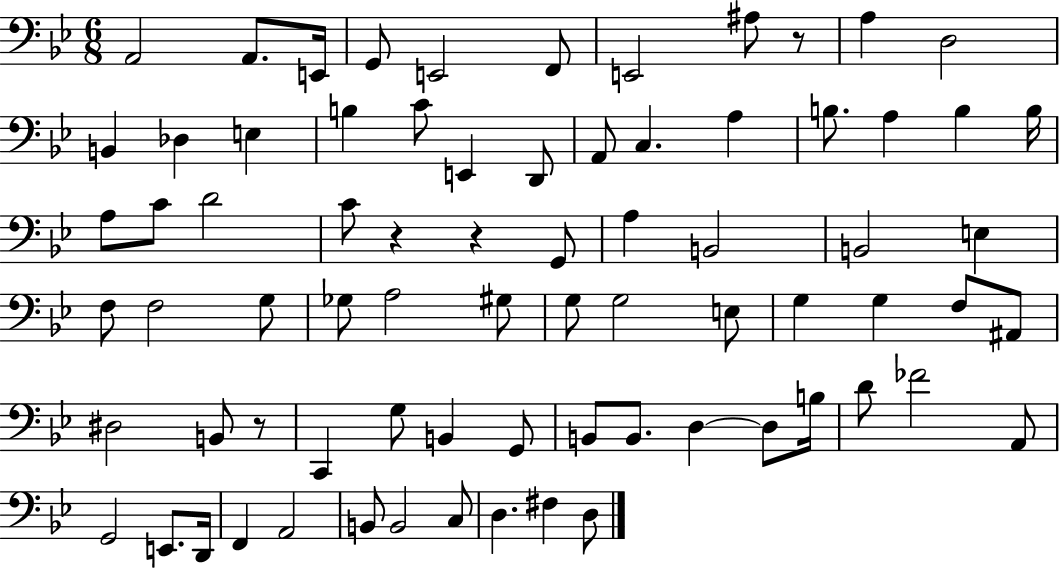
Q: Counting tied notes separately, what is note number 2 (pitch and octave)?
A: A2